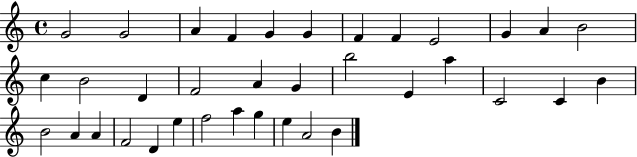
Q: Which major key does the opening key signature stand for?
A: C major